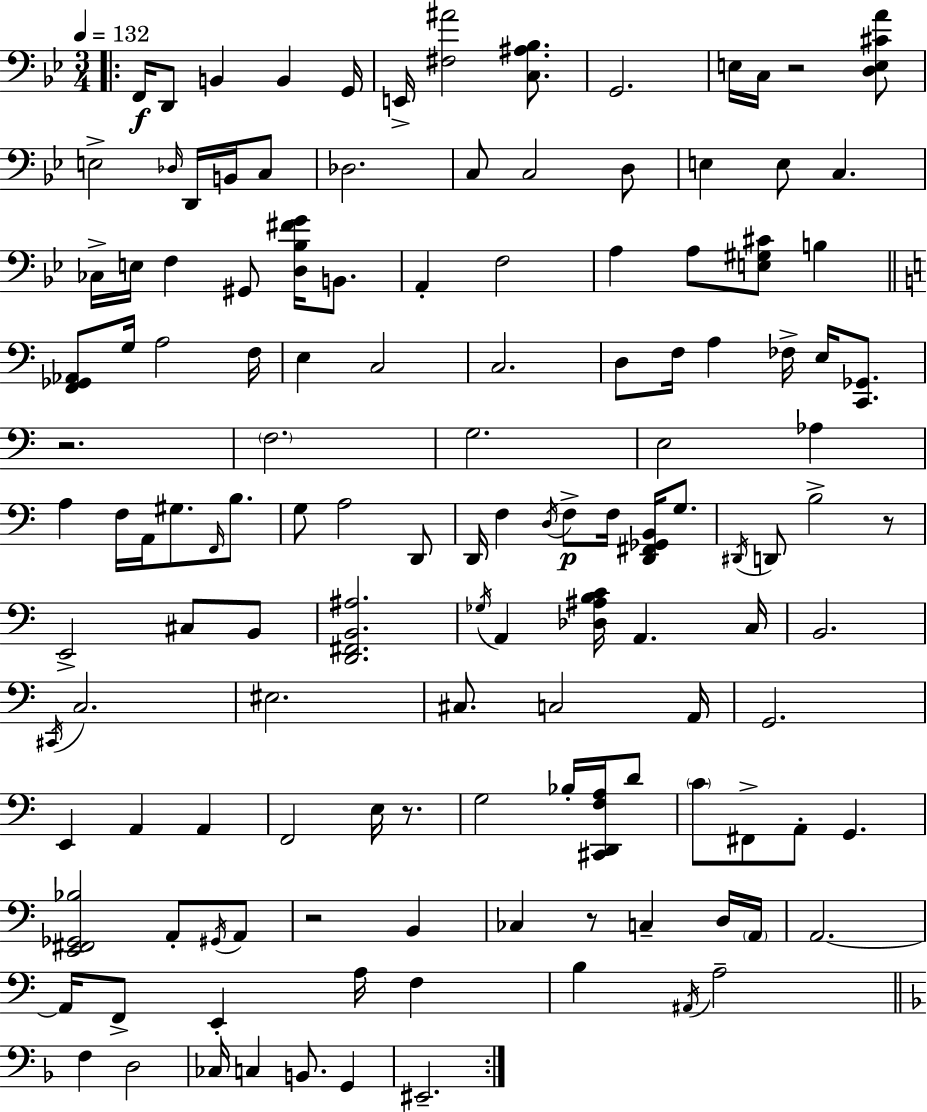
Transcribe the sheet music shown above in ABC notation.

X:1
T:
M:3/4
L:1/8
Q:1/4=132
K:Gm clef=bass
|: !f!F,,/2 D,, =B,,2 =B,,2 G,,/2 | !accent!=E,,/2 [^F,^A]4 [C,^A,B,]3/2 | G,,6 | =E,/2 C,/2 z4 [D,=E,^CA] |
!accent!=E,4 {_D,/2} =D,,/2 =B,,/2 C, | _D,6 | C, C,4 D, | =E,2 =E, C,3 |
!accent!_C,/2 =E,/2 F,2 ^G,, [D,B,^F=G]/2 =B,,3/2 | .A,,2 F,4 | A,2 A, [=E,^G,^C] =B,2 ||
K:C clef=bass
[F,,_G,,_A,,] =G,/2 =A,4 F,/2 | E,2 C,4 | C,6 | D, F,/2 A,2 !accent!_F,/2 E,/2 [C,,_G,,]3/2 |
z6 | F,6 | G,6 | E,4 _A,2 |
A,2 F,/2 A,,/2 ^G,3/2 {F,,/2} B,3/2 | G, A,4 D,, | D,,/2 F,2 {/D,/2} !p!!accent!F, F,/2 [D,,^F,,_G,,B,,]/2 =G,3/2 | {/^D,,/2} =D,, !accent!B,4 z |
!accent!E,,4 ^C, B,, | [D,,^F,,B,,^A,]6 | {/_G,/2} A,,2 [_D,^A,B,C]/2 =A,,3 C,/2 | B,,6 |
{/^C,,/2} =C,6 | ^E,6 | ^C,3/2 =C,4 A,,/2 | G,,6 |
E,,2 A,,2 A,,2 | F,,4 E,/2 z3/2 | G,4 ._B,/2 [^C,,D,,F,A,]/2 D | C !accent!^F,, .A,, G,,3 |
[E,,^F,,_G,,_B,]4 .A,, {/^G,,/2} A,, | z4 B,,2 | _C,2 z !tenuto!=C,2 D,/2 A,,/2 | A,,6- |
A,,/2 !accent!F,, .E,,2 A,/2 F,2 | B,2 {/^A,,/2} !tenuto!=A,4 ||
K:F clef=bass
F,2 D,4 | _C,/2 =C,2 =B,,3/2 G,,2 | !tenuto!^E,,6 :|